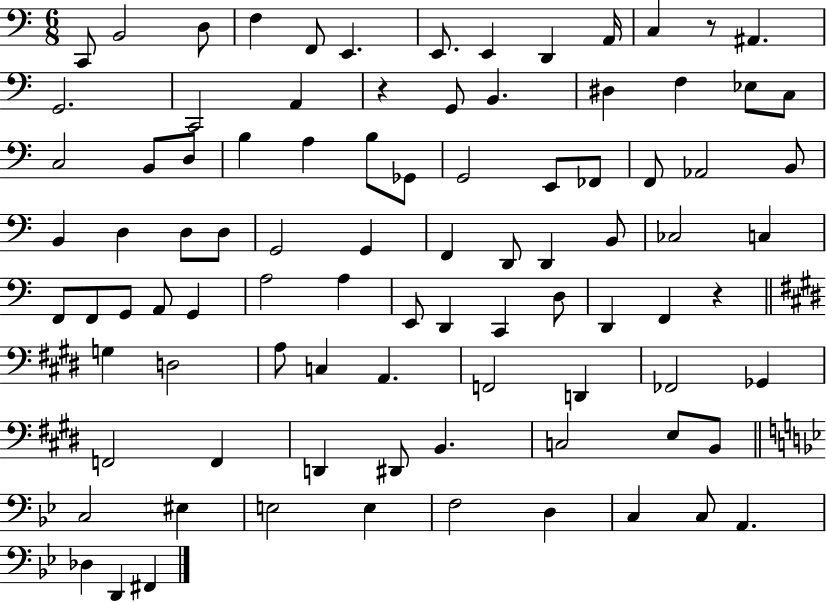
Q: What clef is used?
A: bass